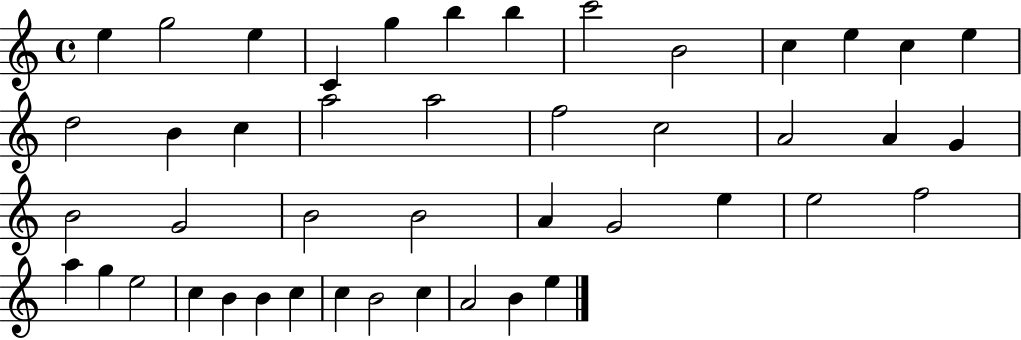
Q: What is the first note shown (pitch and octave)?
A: E5